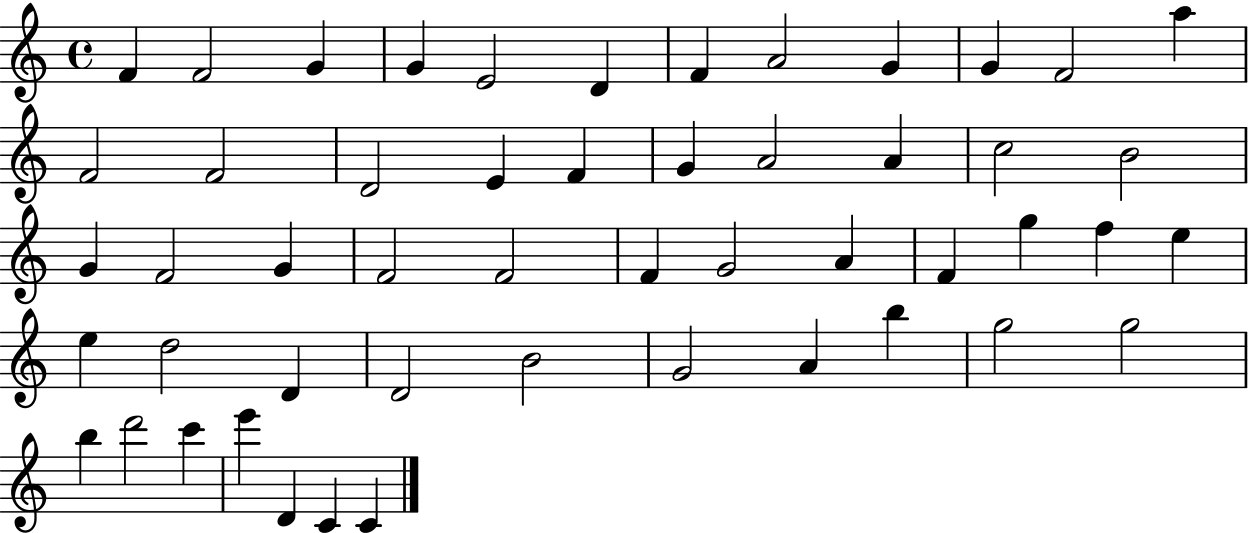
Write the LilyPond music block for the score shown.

{
  \clef treble
  \time 4/4
  \defaultTimeSignature
  \key c \major
  f'4 f'2 g'4 | g'4 e'2 d'4 | f'4 a'2 g'4 | g'4 f'2 a''4 | \break f'2 f'2 | d'2 e'4 f'4 | g'4 a'2 a'4 | c''2 b'2 | \break g'4 f'2 g'4 | f'2 f'2 | f'4 g'2 a'4 | f'4 g''4 f''4 e''4 | \break e''4 d''2 d'4 | d'2 b'2 | g'2 a'4 b''4 | g''2 g''2 | \break b''4 d'''2 c'''4 | e'''4 d'4 c'4 c'4 | \bar "|."
}